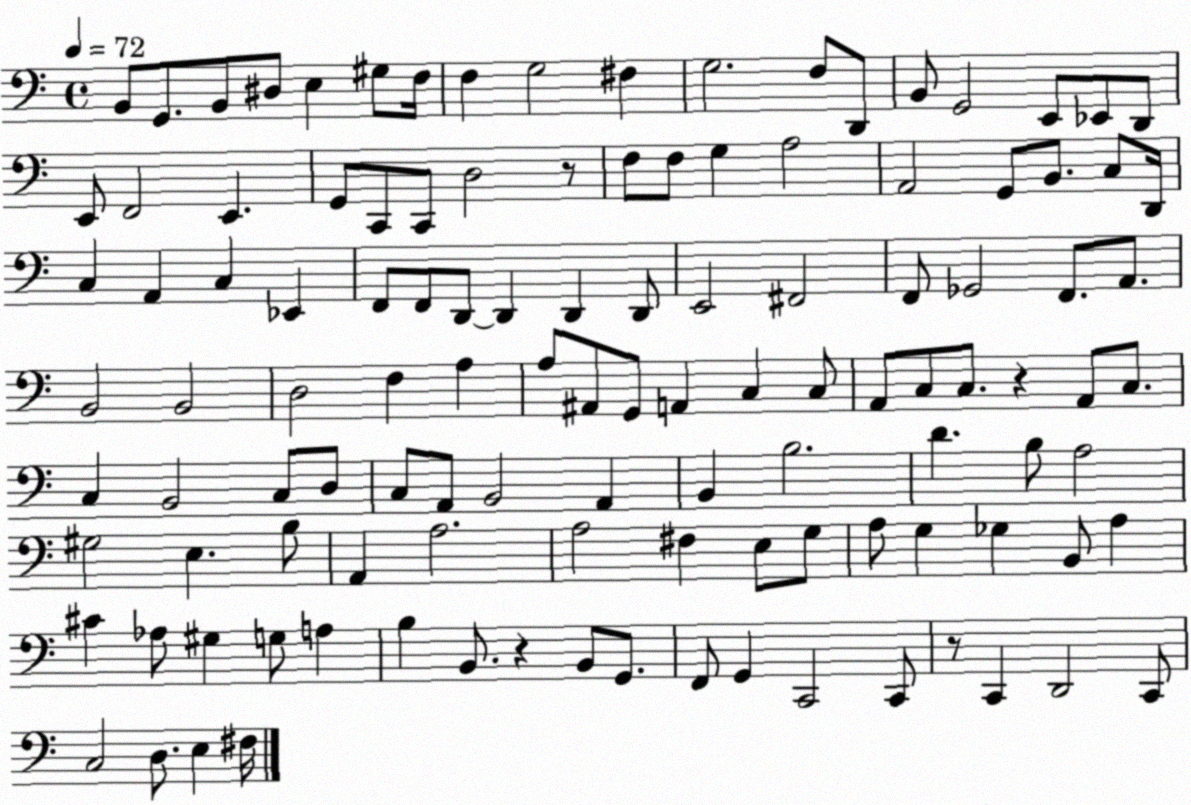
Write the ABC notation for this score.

X:1
T:
M:C
L:1/8
Q:1/4=72
K:C clef=bass
B,, G,,3/2 B,, ^D, E,2 ^G, F,/2 | F,2 G,4 ^F,2 | G,6 F, D,, | B,, G,,4 E,, _E,, D,, |
E,, F,,4 E,,3 | G,, C,, C,, D,4 z | F, F, G,2 A,4 | A,,4 G,, B,,3/2 C, D,,/2 |
C,2 A,,2 C,2 _E,,2 | F,, F,, D,,- D,,2 D,,2 D,, | E,,4 ^F,,4 | F,, _G,,4 F,,3/2 A,,3/2 |
B,,4 B,,4 | D,4 F,2 A,2 | A, ^A,, G,, =A,,2 C,2 C, | A,, C, C,3/2 z2 A,, C,3/2 |
C,2 B,,4 C, D, | C, A,, B,,4 A,,2 | B,,2 B,6 | D3 B, A,4 |
^G,4 E,3 B, | A,,2 A,6 | A,4 ^F,2 E, G, | A, G,2 _G,2 B,, A,2 |
^C2 _A, ^G,2 =G, =A,2 | B,2 B,,3/2 z2 B,, G,,3/2 | F,, G,,2 C,,4 C,, | z C,,2 D,,4 C,, |
C,4 D,3/2 E,2 ^F,/2 |]